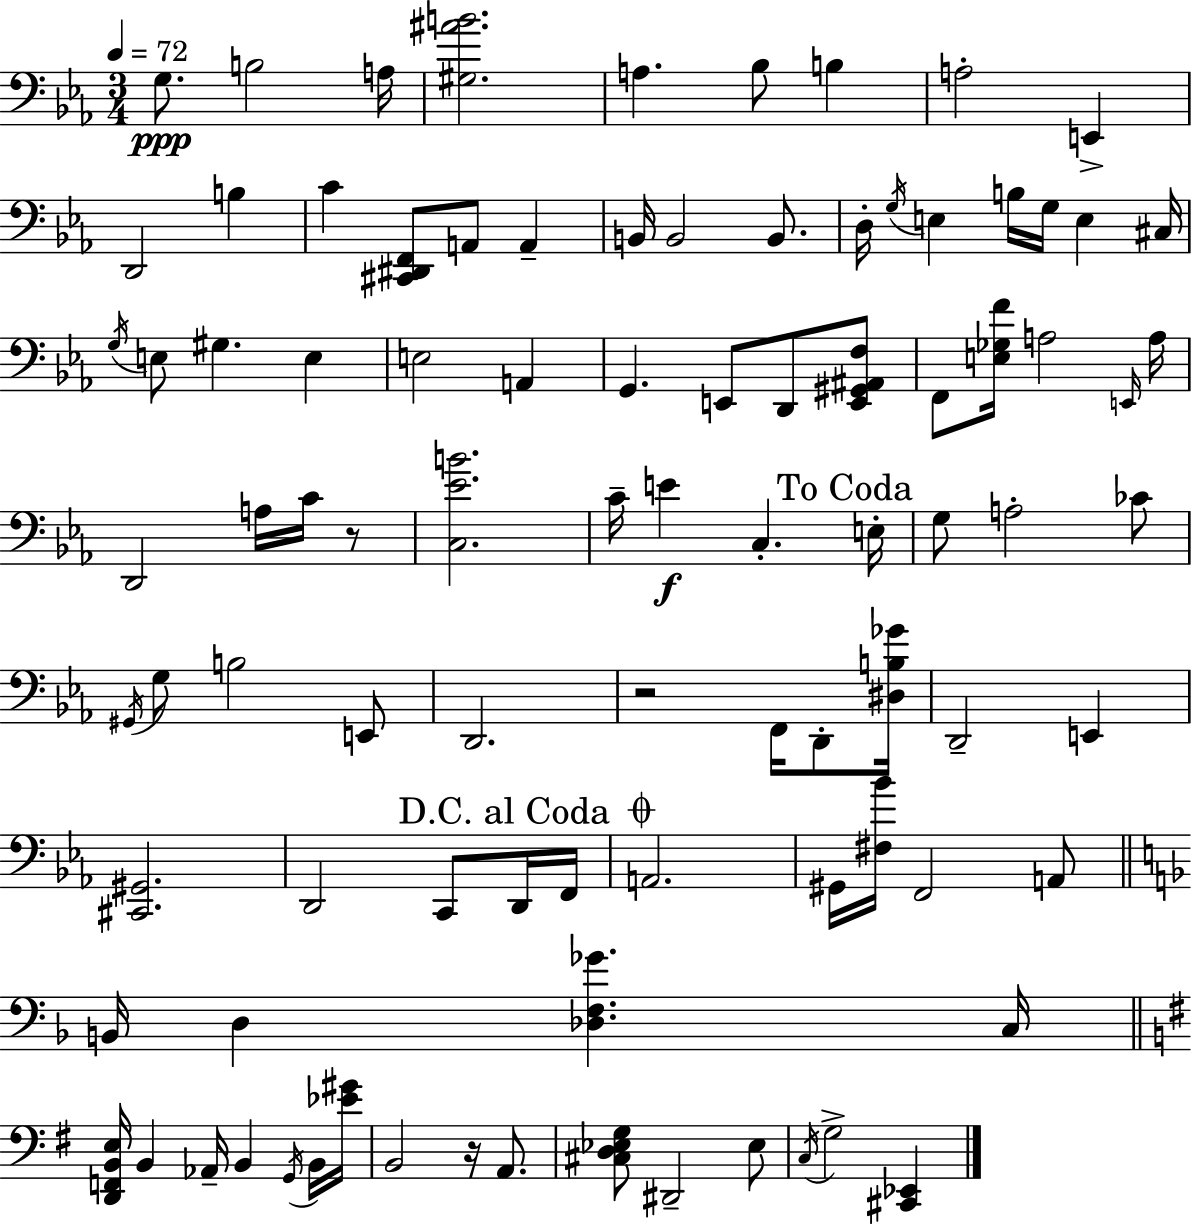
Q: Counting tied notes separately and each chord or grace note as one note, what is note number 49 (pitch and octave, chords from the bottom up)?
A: G3